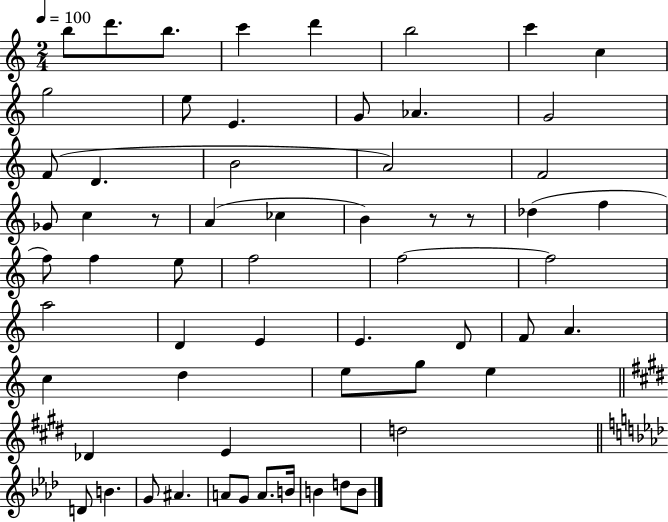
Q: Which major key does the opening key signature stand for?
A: C major